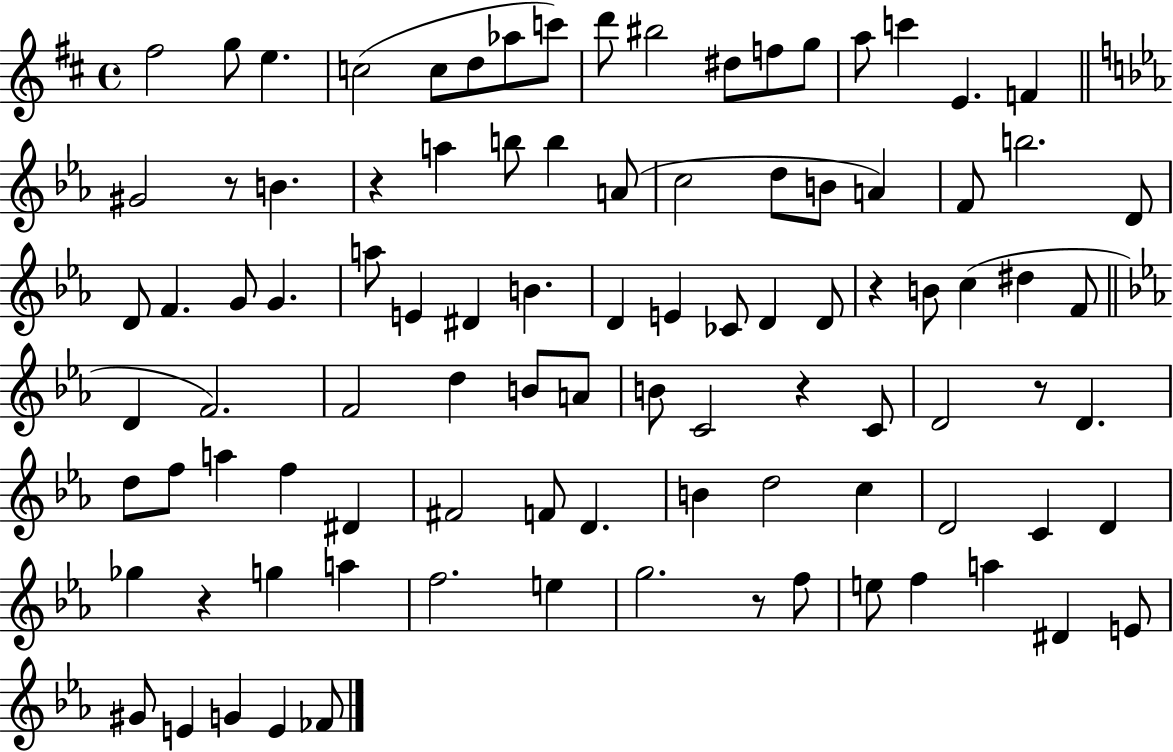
{
  \clef treble
  \time 4/4
  \defaultTimeSignature
  \key d \major
  fis''2 g''8 e''4. | c''2( c''8 d''8 aes''8 c'''8) | d'''8 bis''2 dis''8 f''8 g''8 | a''8 c'''4 e'4. f'4 | \break \bar "||" \break \key c \minor gis'2 r8 b'4. | r4 a''4 b''8 b''4 a'8( | c''2 d''8 b'8 a'4) | f'8 b''2. d'8 | \break d'8 f'4. g'8 g'4. | a''8 e'4 dis'4 b'4. | d'4 e'4 ces'8 d'4 d'8 | r4 b'8 c''4( dis''4 f'8 | \break \bar "||" \break \key c \minor d'4 f'2.) | f'2 d''4 b'8 a'8 | b'8 c'2 r4 c'8 | d'2 r8 d'4. | \break d''8 f''8 a''4 f''4 dis'4 | fis'2 f'8 d'4. | b'4 d''2 c''4 | d'2 c'4 d'4 | \break ges''4 r4 g''4 a''4 | f''2. e''4 | g''2. r8 f''8 | e''8 f''4 a''4 dis'4 e'8 | \break gis'8 e'4 g'4 e'4 fes'8 | \bar "|."
}